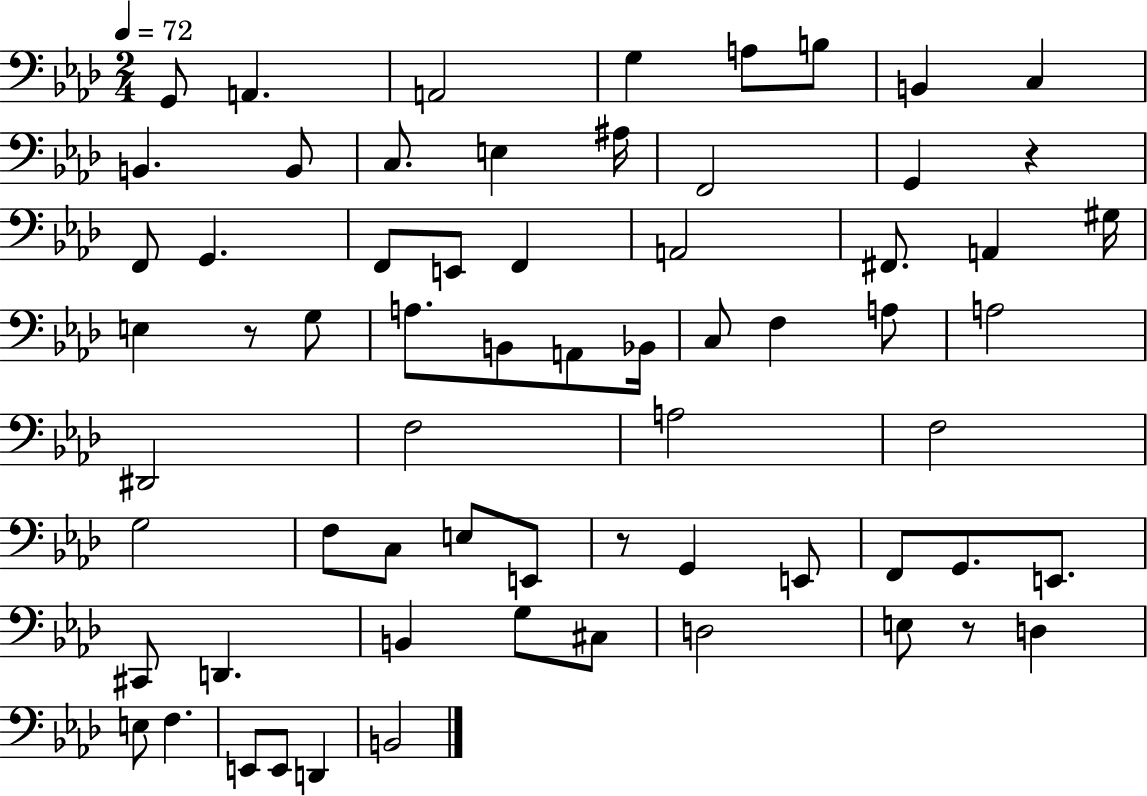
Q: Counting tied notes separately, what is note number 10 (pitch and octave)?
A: B2